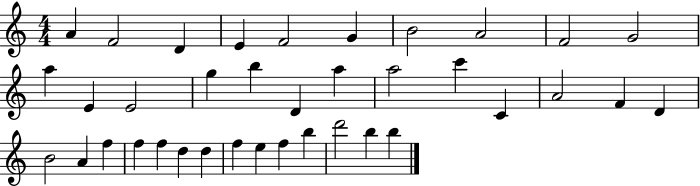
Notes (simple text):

A4/q F4/h D4/q E4/q F4/h G4/q B4/h A4/h F4/h G4/h A5/q E4/q E4/h G5/q B5/q D4/q A5/q A5/h C6/q C4/q A4/h F4/q D4/q B4/h A4/q F5/q F5/q F5/q D5/q D5/q F5/q E5/q F5/q B5/q D6/h B5/q B5/q